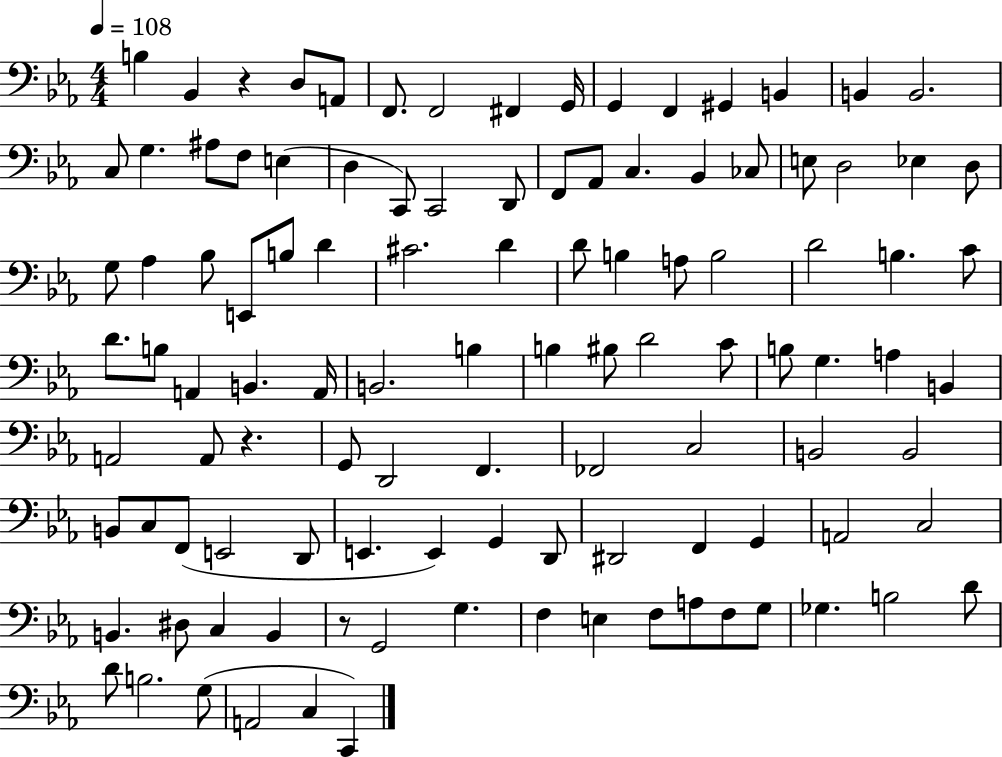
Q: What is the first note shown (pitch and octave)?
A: B3